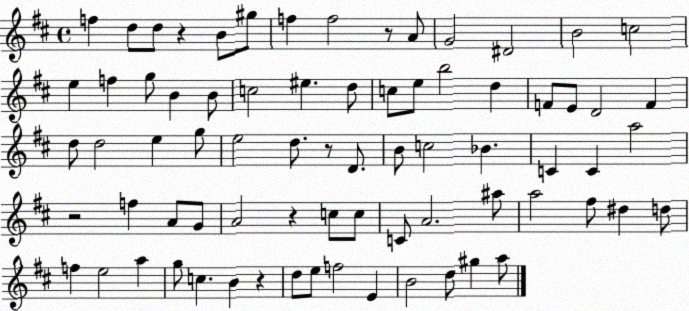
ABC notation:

X:1
T:
M:C
L:1/8
K:D
=f2 d d z2 B ^g | =f2 =f4 z A | G4 ^D4 | B4 =c4 |
e2 =f2 g B2 B | =c4 ^e3 d | =c e b4 d2 | =F E D4 =F2 |
d d4 e2 g | e4 d3/2 z D3/2 | B =c4 _B3 | =C2 =C2 a4 |
z4 =f2 A G | A4 z2 =c =c | =C A6 ^a | a4 f ^d2 =d |
=f2 e4 a2 | g =c3 B2 z2 | d e =f4 E2 | B4 d ^g2 a |]